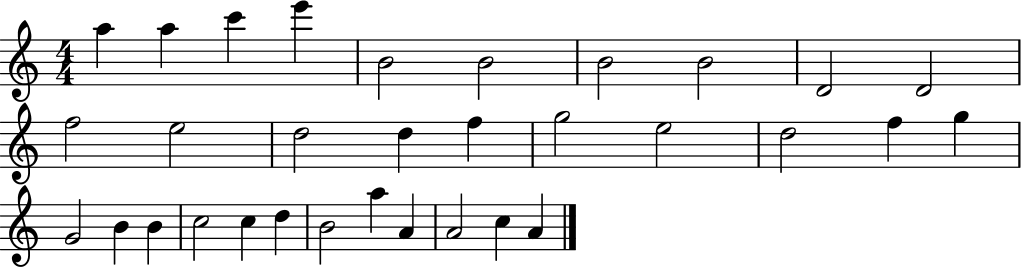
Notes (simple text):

A5/q A5/q C6/q E6/q B4/h B4/h B4/h B4/h D4/h D4/h F5/h E5/h D5/h D5/q F5/q G5/h E5/h D5/h F5/q G5/q G4/h B4/q B4/q C5/h C5/q D5/q B4/h A5/q A4/q A4/h C5/q A4/q